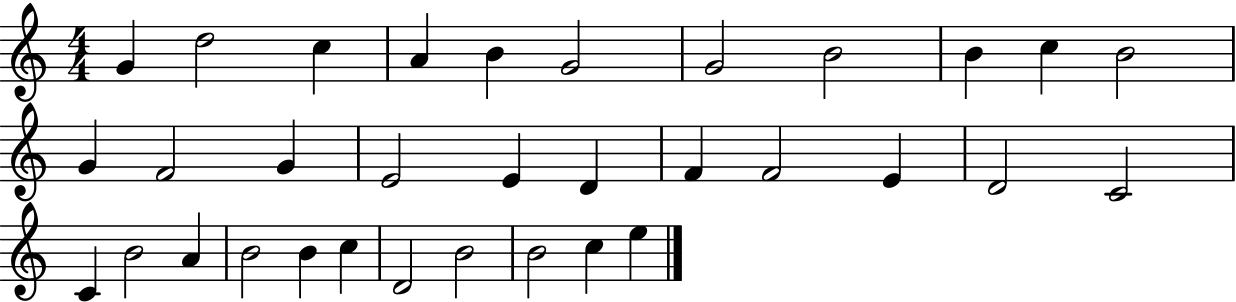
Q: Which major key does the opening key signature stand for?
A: C major